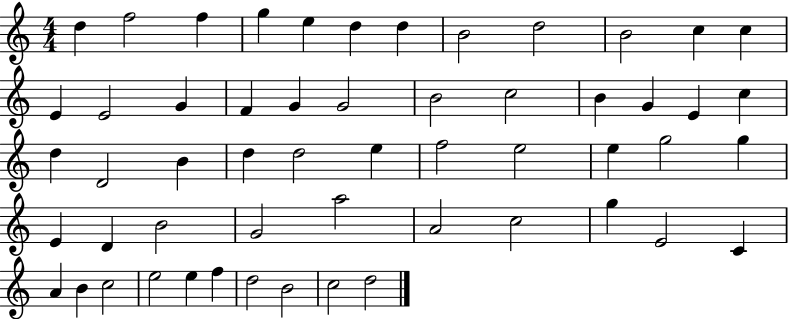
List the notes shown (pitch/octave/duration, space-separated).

D5/q F5/h F5/q G5/q E5/q D5/q D5/q B4/h D5/h B4/h C5/q C5/q E4/q E4/h G4/q F4/q G4/q G4/h B4/h C5/h B4/q G4/q E4/q C5/q D5/q D4/h B4/q D5/q D5/h E5/q F5/h E5/h E5/q G5/h G5/q E4/q D4/q B4/h G4/h A5/h A4/h C5/h G5/q E4/h C4/q A4/q B4/q C5/h E5/h E5/q F5/q D5/h B4/h C5/h D5/h